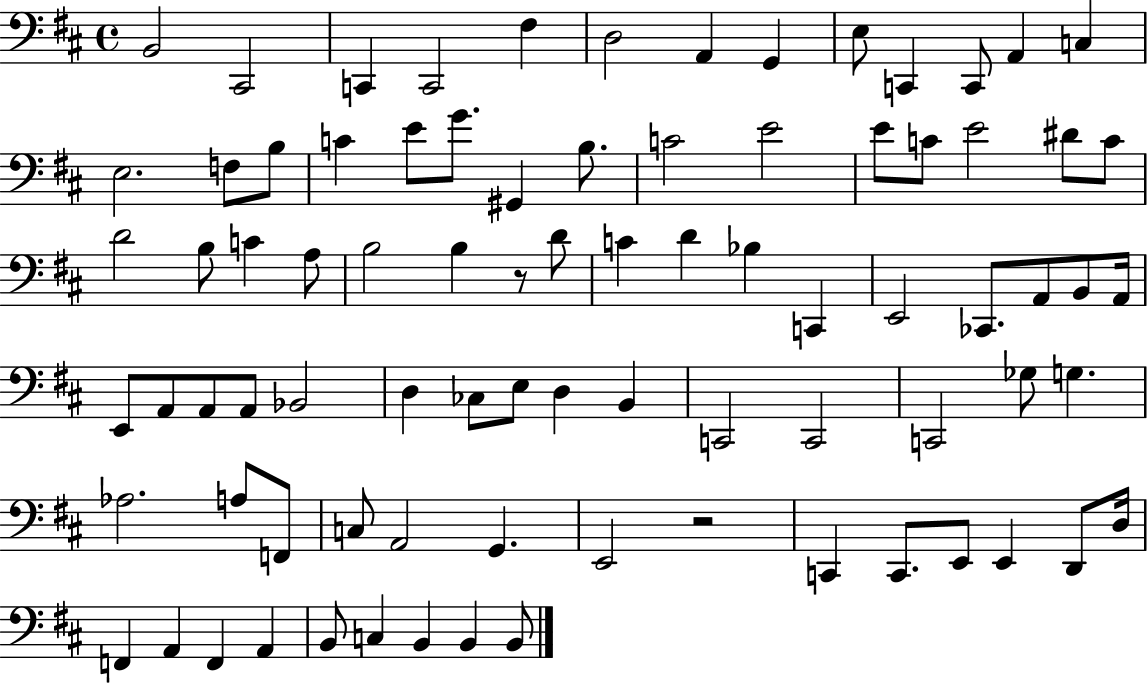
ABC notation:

X:1
T:
M:C
L:1/8
K:D clef=bass
B,,4 C,,4 | =C,,2 =C,,4 F,2 | D,4 A,,2 G,,2 | E, =C,,2 =C,, A,,2 =C,2 |
E,6 =F, B, | =C2 E G3/2 ^G,,2 B,3/2 | =C4 E4 | E =C E4 ^D =C |
D4 B, =C2 A, | B,4 B,2 z D | =C2 D2 _B,2 =C,,2 | E,,4 _C,,3/2 A,, B,, A,,/2 |
E,, A,, A,, A,, _B,,4 | D,2 _C, E, D,2 B,,2 | =C,,4 =C,,4 | =C,,4 _G, =G,3 |
_A,6 =A, =F,, | =C, A,,4 G,,3 | E,,4 z4 | =C,,2 =C,,3/2 E,, E,,2 D,, D,/2 |
=F,,2 A,,2 =F,,2 A,,2 | B,, =C,2 B,,2 B,,2 B,, |]